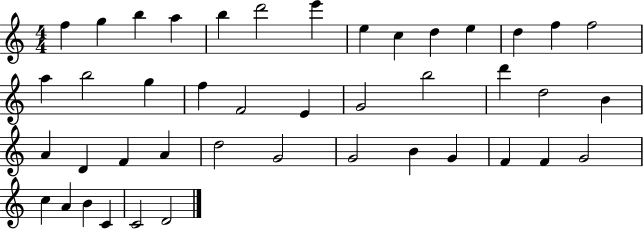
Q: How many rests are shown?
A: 0